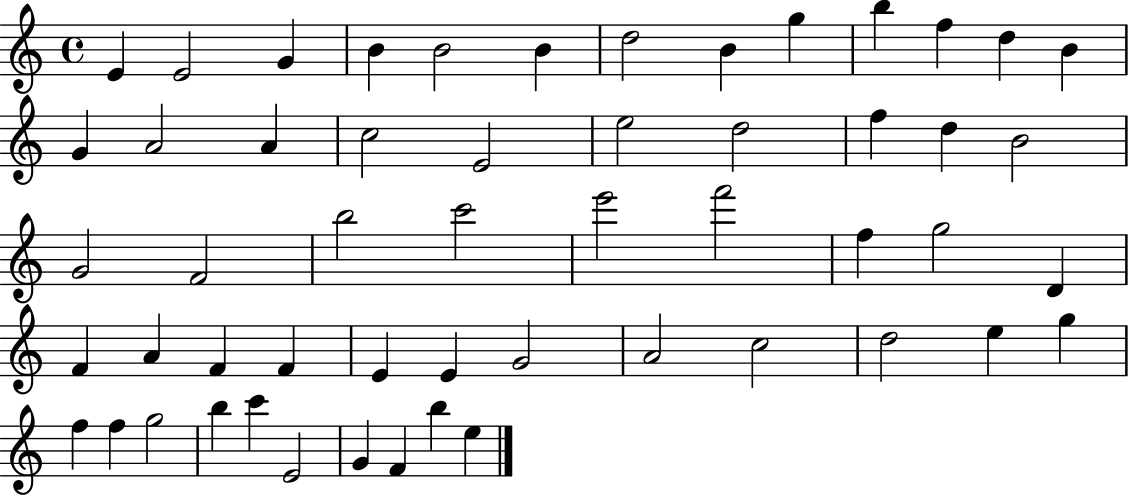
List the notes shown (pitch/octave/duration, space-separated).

E4/q E4/h G4/q B4/q B4/h B4/q D5/h B4/q G5/q B5/q F5/q D5/q B4/q G4/q A4/h A4/q C5/h E4/h E5/h D5/h F5/q D5/q B4/h G4/h F4/h B5/h C6/h E6/h F6/h F5/q G5/h D4/q F4/q A4/q F4/q F4/q E4/q E4/q G4/h A4/h C5/h D5/h E5/q G5/q F5/q F5/q G5/h B5/q C6/q E4/h G4/q F4/q B5/q E5/q